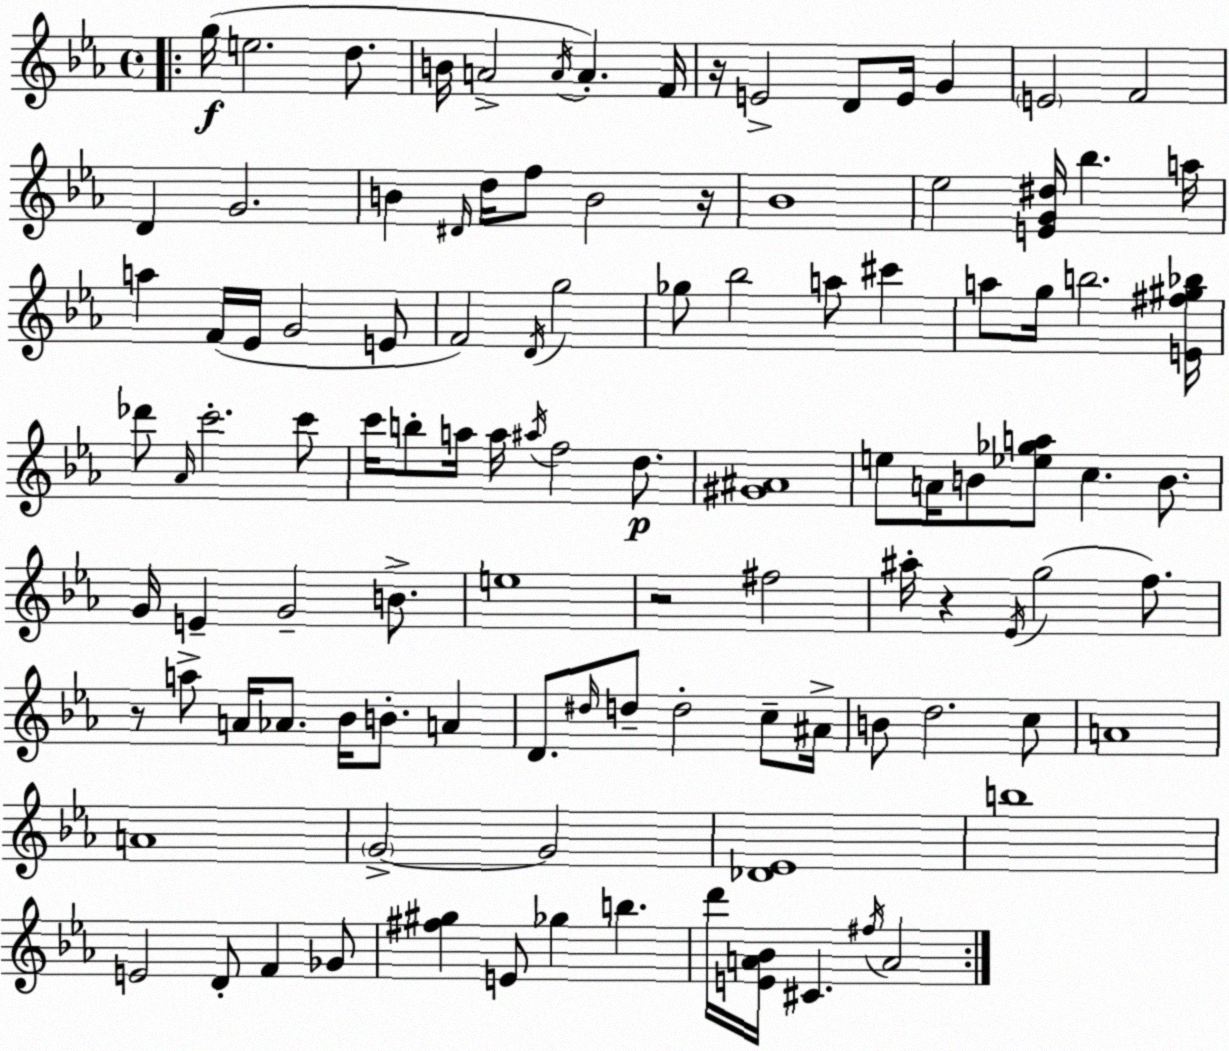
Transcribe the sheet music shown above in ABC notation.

X:1
T:
M:C
L:1/8
K:Cm
|: (!f!g/2 =e6 d3/2 | =B/2 !accent!=A4 {/=A/2} .=A3) F/2 | z/2 !accent!=E4 D =E/2 G2 | =E4 F4 |
D2 G6 | =B2 {^D/2} =d/2 f =B4 z/2 | B8 | e4 [=EG^d]/2 b3 =a/2 |
=a2 (F/2 E/2 G4 =E | F4) {/D/2} g4 | _g b4 =a ^c'2 | =a g/2 =b6 [=E^f^g_b]/2 |
_d' {A/2} .c'6 c' | c'/2 .=b =a/2 =a/2 {/^a/2} f4 !p!d3/2 | [^G^A]8 | =e =A/2 =B [_e_g=a] c3 =B3/2 |
G/2 !tenuto!=E2 !tenuto!G4 !accent!=B3/2 | =e8 | z4 ^f4 | .^a/2 z2 {/E/2} (g4 f3/2) |
z !accent!=a =A/2 _A3/2 B/2 .=B3/2 =A2 | D3/2 {^d/2} !tenuto!=d .=d4 !tenuto!c !accent!^A/2 | =B d6 c | =A8 |
=A8 | !accent!G4- G4 | [_DE]8 | =b8 |
=E4 .D F2 _G | [^f^g]2 =E _g2 =b3 | d'/2 [=E=AB]/2 ^C3 {/^f/2} =A4 :|